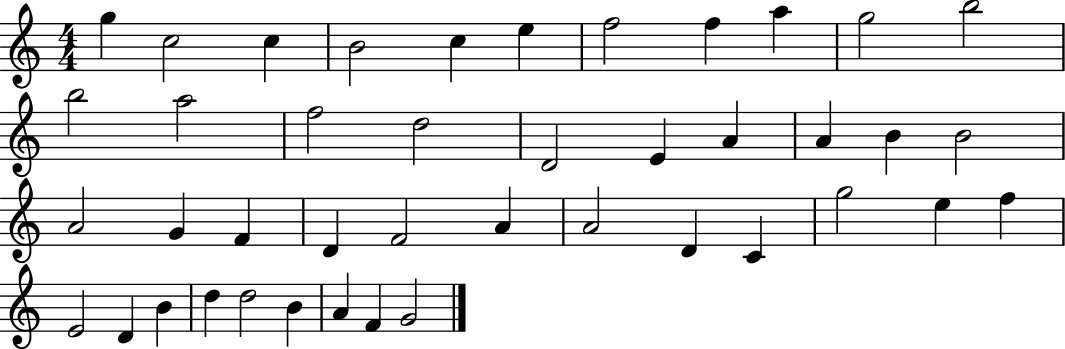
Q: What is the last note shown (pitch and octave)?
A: G4